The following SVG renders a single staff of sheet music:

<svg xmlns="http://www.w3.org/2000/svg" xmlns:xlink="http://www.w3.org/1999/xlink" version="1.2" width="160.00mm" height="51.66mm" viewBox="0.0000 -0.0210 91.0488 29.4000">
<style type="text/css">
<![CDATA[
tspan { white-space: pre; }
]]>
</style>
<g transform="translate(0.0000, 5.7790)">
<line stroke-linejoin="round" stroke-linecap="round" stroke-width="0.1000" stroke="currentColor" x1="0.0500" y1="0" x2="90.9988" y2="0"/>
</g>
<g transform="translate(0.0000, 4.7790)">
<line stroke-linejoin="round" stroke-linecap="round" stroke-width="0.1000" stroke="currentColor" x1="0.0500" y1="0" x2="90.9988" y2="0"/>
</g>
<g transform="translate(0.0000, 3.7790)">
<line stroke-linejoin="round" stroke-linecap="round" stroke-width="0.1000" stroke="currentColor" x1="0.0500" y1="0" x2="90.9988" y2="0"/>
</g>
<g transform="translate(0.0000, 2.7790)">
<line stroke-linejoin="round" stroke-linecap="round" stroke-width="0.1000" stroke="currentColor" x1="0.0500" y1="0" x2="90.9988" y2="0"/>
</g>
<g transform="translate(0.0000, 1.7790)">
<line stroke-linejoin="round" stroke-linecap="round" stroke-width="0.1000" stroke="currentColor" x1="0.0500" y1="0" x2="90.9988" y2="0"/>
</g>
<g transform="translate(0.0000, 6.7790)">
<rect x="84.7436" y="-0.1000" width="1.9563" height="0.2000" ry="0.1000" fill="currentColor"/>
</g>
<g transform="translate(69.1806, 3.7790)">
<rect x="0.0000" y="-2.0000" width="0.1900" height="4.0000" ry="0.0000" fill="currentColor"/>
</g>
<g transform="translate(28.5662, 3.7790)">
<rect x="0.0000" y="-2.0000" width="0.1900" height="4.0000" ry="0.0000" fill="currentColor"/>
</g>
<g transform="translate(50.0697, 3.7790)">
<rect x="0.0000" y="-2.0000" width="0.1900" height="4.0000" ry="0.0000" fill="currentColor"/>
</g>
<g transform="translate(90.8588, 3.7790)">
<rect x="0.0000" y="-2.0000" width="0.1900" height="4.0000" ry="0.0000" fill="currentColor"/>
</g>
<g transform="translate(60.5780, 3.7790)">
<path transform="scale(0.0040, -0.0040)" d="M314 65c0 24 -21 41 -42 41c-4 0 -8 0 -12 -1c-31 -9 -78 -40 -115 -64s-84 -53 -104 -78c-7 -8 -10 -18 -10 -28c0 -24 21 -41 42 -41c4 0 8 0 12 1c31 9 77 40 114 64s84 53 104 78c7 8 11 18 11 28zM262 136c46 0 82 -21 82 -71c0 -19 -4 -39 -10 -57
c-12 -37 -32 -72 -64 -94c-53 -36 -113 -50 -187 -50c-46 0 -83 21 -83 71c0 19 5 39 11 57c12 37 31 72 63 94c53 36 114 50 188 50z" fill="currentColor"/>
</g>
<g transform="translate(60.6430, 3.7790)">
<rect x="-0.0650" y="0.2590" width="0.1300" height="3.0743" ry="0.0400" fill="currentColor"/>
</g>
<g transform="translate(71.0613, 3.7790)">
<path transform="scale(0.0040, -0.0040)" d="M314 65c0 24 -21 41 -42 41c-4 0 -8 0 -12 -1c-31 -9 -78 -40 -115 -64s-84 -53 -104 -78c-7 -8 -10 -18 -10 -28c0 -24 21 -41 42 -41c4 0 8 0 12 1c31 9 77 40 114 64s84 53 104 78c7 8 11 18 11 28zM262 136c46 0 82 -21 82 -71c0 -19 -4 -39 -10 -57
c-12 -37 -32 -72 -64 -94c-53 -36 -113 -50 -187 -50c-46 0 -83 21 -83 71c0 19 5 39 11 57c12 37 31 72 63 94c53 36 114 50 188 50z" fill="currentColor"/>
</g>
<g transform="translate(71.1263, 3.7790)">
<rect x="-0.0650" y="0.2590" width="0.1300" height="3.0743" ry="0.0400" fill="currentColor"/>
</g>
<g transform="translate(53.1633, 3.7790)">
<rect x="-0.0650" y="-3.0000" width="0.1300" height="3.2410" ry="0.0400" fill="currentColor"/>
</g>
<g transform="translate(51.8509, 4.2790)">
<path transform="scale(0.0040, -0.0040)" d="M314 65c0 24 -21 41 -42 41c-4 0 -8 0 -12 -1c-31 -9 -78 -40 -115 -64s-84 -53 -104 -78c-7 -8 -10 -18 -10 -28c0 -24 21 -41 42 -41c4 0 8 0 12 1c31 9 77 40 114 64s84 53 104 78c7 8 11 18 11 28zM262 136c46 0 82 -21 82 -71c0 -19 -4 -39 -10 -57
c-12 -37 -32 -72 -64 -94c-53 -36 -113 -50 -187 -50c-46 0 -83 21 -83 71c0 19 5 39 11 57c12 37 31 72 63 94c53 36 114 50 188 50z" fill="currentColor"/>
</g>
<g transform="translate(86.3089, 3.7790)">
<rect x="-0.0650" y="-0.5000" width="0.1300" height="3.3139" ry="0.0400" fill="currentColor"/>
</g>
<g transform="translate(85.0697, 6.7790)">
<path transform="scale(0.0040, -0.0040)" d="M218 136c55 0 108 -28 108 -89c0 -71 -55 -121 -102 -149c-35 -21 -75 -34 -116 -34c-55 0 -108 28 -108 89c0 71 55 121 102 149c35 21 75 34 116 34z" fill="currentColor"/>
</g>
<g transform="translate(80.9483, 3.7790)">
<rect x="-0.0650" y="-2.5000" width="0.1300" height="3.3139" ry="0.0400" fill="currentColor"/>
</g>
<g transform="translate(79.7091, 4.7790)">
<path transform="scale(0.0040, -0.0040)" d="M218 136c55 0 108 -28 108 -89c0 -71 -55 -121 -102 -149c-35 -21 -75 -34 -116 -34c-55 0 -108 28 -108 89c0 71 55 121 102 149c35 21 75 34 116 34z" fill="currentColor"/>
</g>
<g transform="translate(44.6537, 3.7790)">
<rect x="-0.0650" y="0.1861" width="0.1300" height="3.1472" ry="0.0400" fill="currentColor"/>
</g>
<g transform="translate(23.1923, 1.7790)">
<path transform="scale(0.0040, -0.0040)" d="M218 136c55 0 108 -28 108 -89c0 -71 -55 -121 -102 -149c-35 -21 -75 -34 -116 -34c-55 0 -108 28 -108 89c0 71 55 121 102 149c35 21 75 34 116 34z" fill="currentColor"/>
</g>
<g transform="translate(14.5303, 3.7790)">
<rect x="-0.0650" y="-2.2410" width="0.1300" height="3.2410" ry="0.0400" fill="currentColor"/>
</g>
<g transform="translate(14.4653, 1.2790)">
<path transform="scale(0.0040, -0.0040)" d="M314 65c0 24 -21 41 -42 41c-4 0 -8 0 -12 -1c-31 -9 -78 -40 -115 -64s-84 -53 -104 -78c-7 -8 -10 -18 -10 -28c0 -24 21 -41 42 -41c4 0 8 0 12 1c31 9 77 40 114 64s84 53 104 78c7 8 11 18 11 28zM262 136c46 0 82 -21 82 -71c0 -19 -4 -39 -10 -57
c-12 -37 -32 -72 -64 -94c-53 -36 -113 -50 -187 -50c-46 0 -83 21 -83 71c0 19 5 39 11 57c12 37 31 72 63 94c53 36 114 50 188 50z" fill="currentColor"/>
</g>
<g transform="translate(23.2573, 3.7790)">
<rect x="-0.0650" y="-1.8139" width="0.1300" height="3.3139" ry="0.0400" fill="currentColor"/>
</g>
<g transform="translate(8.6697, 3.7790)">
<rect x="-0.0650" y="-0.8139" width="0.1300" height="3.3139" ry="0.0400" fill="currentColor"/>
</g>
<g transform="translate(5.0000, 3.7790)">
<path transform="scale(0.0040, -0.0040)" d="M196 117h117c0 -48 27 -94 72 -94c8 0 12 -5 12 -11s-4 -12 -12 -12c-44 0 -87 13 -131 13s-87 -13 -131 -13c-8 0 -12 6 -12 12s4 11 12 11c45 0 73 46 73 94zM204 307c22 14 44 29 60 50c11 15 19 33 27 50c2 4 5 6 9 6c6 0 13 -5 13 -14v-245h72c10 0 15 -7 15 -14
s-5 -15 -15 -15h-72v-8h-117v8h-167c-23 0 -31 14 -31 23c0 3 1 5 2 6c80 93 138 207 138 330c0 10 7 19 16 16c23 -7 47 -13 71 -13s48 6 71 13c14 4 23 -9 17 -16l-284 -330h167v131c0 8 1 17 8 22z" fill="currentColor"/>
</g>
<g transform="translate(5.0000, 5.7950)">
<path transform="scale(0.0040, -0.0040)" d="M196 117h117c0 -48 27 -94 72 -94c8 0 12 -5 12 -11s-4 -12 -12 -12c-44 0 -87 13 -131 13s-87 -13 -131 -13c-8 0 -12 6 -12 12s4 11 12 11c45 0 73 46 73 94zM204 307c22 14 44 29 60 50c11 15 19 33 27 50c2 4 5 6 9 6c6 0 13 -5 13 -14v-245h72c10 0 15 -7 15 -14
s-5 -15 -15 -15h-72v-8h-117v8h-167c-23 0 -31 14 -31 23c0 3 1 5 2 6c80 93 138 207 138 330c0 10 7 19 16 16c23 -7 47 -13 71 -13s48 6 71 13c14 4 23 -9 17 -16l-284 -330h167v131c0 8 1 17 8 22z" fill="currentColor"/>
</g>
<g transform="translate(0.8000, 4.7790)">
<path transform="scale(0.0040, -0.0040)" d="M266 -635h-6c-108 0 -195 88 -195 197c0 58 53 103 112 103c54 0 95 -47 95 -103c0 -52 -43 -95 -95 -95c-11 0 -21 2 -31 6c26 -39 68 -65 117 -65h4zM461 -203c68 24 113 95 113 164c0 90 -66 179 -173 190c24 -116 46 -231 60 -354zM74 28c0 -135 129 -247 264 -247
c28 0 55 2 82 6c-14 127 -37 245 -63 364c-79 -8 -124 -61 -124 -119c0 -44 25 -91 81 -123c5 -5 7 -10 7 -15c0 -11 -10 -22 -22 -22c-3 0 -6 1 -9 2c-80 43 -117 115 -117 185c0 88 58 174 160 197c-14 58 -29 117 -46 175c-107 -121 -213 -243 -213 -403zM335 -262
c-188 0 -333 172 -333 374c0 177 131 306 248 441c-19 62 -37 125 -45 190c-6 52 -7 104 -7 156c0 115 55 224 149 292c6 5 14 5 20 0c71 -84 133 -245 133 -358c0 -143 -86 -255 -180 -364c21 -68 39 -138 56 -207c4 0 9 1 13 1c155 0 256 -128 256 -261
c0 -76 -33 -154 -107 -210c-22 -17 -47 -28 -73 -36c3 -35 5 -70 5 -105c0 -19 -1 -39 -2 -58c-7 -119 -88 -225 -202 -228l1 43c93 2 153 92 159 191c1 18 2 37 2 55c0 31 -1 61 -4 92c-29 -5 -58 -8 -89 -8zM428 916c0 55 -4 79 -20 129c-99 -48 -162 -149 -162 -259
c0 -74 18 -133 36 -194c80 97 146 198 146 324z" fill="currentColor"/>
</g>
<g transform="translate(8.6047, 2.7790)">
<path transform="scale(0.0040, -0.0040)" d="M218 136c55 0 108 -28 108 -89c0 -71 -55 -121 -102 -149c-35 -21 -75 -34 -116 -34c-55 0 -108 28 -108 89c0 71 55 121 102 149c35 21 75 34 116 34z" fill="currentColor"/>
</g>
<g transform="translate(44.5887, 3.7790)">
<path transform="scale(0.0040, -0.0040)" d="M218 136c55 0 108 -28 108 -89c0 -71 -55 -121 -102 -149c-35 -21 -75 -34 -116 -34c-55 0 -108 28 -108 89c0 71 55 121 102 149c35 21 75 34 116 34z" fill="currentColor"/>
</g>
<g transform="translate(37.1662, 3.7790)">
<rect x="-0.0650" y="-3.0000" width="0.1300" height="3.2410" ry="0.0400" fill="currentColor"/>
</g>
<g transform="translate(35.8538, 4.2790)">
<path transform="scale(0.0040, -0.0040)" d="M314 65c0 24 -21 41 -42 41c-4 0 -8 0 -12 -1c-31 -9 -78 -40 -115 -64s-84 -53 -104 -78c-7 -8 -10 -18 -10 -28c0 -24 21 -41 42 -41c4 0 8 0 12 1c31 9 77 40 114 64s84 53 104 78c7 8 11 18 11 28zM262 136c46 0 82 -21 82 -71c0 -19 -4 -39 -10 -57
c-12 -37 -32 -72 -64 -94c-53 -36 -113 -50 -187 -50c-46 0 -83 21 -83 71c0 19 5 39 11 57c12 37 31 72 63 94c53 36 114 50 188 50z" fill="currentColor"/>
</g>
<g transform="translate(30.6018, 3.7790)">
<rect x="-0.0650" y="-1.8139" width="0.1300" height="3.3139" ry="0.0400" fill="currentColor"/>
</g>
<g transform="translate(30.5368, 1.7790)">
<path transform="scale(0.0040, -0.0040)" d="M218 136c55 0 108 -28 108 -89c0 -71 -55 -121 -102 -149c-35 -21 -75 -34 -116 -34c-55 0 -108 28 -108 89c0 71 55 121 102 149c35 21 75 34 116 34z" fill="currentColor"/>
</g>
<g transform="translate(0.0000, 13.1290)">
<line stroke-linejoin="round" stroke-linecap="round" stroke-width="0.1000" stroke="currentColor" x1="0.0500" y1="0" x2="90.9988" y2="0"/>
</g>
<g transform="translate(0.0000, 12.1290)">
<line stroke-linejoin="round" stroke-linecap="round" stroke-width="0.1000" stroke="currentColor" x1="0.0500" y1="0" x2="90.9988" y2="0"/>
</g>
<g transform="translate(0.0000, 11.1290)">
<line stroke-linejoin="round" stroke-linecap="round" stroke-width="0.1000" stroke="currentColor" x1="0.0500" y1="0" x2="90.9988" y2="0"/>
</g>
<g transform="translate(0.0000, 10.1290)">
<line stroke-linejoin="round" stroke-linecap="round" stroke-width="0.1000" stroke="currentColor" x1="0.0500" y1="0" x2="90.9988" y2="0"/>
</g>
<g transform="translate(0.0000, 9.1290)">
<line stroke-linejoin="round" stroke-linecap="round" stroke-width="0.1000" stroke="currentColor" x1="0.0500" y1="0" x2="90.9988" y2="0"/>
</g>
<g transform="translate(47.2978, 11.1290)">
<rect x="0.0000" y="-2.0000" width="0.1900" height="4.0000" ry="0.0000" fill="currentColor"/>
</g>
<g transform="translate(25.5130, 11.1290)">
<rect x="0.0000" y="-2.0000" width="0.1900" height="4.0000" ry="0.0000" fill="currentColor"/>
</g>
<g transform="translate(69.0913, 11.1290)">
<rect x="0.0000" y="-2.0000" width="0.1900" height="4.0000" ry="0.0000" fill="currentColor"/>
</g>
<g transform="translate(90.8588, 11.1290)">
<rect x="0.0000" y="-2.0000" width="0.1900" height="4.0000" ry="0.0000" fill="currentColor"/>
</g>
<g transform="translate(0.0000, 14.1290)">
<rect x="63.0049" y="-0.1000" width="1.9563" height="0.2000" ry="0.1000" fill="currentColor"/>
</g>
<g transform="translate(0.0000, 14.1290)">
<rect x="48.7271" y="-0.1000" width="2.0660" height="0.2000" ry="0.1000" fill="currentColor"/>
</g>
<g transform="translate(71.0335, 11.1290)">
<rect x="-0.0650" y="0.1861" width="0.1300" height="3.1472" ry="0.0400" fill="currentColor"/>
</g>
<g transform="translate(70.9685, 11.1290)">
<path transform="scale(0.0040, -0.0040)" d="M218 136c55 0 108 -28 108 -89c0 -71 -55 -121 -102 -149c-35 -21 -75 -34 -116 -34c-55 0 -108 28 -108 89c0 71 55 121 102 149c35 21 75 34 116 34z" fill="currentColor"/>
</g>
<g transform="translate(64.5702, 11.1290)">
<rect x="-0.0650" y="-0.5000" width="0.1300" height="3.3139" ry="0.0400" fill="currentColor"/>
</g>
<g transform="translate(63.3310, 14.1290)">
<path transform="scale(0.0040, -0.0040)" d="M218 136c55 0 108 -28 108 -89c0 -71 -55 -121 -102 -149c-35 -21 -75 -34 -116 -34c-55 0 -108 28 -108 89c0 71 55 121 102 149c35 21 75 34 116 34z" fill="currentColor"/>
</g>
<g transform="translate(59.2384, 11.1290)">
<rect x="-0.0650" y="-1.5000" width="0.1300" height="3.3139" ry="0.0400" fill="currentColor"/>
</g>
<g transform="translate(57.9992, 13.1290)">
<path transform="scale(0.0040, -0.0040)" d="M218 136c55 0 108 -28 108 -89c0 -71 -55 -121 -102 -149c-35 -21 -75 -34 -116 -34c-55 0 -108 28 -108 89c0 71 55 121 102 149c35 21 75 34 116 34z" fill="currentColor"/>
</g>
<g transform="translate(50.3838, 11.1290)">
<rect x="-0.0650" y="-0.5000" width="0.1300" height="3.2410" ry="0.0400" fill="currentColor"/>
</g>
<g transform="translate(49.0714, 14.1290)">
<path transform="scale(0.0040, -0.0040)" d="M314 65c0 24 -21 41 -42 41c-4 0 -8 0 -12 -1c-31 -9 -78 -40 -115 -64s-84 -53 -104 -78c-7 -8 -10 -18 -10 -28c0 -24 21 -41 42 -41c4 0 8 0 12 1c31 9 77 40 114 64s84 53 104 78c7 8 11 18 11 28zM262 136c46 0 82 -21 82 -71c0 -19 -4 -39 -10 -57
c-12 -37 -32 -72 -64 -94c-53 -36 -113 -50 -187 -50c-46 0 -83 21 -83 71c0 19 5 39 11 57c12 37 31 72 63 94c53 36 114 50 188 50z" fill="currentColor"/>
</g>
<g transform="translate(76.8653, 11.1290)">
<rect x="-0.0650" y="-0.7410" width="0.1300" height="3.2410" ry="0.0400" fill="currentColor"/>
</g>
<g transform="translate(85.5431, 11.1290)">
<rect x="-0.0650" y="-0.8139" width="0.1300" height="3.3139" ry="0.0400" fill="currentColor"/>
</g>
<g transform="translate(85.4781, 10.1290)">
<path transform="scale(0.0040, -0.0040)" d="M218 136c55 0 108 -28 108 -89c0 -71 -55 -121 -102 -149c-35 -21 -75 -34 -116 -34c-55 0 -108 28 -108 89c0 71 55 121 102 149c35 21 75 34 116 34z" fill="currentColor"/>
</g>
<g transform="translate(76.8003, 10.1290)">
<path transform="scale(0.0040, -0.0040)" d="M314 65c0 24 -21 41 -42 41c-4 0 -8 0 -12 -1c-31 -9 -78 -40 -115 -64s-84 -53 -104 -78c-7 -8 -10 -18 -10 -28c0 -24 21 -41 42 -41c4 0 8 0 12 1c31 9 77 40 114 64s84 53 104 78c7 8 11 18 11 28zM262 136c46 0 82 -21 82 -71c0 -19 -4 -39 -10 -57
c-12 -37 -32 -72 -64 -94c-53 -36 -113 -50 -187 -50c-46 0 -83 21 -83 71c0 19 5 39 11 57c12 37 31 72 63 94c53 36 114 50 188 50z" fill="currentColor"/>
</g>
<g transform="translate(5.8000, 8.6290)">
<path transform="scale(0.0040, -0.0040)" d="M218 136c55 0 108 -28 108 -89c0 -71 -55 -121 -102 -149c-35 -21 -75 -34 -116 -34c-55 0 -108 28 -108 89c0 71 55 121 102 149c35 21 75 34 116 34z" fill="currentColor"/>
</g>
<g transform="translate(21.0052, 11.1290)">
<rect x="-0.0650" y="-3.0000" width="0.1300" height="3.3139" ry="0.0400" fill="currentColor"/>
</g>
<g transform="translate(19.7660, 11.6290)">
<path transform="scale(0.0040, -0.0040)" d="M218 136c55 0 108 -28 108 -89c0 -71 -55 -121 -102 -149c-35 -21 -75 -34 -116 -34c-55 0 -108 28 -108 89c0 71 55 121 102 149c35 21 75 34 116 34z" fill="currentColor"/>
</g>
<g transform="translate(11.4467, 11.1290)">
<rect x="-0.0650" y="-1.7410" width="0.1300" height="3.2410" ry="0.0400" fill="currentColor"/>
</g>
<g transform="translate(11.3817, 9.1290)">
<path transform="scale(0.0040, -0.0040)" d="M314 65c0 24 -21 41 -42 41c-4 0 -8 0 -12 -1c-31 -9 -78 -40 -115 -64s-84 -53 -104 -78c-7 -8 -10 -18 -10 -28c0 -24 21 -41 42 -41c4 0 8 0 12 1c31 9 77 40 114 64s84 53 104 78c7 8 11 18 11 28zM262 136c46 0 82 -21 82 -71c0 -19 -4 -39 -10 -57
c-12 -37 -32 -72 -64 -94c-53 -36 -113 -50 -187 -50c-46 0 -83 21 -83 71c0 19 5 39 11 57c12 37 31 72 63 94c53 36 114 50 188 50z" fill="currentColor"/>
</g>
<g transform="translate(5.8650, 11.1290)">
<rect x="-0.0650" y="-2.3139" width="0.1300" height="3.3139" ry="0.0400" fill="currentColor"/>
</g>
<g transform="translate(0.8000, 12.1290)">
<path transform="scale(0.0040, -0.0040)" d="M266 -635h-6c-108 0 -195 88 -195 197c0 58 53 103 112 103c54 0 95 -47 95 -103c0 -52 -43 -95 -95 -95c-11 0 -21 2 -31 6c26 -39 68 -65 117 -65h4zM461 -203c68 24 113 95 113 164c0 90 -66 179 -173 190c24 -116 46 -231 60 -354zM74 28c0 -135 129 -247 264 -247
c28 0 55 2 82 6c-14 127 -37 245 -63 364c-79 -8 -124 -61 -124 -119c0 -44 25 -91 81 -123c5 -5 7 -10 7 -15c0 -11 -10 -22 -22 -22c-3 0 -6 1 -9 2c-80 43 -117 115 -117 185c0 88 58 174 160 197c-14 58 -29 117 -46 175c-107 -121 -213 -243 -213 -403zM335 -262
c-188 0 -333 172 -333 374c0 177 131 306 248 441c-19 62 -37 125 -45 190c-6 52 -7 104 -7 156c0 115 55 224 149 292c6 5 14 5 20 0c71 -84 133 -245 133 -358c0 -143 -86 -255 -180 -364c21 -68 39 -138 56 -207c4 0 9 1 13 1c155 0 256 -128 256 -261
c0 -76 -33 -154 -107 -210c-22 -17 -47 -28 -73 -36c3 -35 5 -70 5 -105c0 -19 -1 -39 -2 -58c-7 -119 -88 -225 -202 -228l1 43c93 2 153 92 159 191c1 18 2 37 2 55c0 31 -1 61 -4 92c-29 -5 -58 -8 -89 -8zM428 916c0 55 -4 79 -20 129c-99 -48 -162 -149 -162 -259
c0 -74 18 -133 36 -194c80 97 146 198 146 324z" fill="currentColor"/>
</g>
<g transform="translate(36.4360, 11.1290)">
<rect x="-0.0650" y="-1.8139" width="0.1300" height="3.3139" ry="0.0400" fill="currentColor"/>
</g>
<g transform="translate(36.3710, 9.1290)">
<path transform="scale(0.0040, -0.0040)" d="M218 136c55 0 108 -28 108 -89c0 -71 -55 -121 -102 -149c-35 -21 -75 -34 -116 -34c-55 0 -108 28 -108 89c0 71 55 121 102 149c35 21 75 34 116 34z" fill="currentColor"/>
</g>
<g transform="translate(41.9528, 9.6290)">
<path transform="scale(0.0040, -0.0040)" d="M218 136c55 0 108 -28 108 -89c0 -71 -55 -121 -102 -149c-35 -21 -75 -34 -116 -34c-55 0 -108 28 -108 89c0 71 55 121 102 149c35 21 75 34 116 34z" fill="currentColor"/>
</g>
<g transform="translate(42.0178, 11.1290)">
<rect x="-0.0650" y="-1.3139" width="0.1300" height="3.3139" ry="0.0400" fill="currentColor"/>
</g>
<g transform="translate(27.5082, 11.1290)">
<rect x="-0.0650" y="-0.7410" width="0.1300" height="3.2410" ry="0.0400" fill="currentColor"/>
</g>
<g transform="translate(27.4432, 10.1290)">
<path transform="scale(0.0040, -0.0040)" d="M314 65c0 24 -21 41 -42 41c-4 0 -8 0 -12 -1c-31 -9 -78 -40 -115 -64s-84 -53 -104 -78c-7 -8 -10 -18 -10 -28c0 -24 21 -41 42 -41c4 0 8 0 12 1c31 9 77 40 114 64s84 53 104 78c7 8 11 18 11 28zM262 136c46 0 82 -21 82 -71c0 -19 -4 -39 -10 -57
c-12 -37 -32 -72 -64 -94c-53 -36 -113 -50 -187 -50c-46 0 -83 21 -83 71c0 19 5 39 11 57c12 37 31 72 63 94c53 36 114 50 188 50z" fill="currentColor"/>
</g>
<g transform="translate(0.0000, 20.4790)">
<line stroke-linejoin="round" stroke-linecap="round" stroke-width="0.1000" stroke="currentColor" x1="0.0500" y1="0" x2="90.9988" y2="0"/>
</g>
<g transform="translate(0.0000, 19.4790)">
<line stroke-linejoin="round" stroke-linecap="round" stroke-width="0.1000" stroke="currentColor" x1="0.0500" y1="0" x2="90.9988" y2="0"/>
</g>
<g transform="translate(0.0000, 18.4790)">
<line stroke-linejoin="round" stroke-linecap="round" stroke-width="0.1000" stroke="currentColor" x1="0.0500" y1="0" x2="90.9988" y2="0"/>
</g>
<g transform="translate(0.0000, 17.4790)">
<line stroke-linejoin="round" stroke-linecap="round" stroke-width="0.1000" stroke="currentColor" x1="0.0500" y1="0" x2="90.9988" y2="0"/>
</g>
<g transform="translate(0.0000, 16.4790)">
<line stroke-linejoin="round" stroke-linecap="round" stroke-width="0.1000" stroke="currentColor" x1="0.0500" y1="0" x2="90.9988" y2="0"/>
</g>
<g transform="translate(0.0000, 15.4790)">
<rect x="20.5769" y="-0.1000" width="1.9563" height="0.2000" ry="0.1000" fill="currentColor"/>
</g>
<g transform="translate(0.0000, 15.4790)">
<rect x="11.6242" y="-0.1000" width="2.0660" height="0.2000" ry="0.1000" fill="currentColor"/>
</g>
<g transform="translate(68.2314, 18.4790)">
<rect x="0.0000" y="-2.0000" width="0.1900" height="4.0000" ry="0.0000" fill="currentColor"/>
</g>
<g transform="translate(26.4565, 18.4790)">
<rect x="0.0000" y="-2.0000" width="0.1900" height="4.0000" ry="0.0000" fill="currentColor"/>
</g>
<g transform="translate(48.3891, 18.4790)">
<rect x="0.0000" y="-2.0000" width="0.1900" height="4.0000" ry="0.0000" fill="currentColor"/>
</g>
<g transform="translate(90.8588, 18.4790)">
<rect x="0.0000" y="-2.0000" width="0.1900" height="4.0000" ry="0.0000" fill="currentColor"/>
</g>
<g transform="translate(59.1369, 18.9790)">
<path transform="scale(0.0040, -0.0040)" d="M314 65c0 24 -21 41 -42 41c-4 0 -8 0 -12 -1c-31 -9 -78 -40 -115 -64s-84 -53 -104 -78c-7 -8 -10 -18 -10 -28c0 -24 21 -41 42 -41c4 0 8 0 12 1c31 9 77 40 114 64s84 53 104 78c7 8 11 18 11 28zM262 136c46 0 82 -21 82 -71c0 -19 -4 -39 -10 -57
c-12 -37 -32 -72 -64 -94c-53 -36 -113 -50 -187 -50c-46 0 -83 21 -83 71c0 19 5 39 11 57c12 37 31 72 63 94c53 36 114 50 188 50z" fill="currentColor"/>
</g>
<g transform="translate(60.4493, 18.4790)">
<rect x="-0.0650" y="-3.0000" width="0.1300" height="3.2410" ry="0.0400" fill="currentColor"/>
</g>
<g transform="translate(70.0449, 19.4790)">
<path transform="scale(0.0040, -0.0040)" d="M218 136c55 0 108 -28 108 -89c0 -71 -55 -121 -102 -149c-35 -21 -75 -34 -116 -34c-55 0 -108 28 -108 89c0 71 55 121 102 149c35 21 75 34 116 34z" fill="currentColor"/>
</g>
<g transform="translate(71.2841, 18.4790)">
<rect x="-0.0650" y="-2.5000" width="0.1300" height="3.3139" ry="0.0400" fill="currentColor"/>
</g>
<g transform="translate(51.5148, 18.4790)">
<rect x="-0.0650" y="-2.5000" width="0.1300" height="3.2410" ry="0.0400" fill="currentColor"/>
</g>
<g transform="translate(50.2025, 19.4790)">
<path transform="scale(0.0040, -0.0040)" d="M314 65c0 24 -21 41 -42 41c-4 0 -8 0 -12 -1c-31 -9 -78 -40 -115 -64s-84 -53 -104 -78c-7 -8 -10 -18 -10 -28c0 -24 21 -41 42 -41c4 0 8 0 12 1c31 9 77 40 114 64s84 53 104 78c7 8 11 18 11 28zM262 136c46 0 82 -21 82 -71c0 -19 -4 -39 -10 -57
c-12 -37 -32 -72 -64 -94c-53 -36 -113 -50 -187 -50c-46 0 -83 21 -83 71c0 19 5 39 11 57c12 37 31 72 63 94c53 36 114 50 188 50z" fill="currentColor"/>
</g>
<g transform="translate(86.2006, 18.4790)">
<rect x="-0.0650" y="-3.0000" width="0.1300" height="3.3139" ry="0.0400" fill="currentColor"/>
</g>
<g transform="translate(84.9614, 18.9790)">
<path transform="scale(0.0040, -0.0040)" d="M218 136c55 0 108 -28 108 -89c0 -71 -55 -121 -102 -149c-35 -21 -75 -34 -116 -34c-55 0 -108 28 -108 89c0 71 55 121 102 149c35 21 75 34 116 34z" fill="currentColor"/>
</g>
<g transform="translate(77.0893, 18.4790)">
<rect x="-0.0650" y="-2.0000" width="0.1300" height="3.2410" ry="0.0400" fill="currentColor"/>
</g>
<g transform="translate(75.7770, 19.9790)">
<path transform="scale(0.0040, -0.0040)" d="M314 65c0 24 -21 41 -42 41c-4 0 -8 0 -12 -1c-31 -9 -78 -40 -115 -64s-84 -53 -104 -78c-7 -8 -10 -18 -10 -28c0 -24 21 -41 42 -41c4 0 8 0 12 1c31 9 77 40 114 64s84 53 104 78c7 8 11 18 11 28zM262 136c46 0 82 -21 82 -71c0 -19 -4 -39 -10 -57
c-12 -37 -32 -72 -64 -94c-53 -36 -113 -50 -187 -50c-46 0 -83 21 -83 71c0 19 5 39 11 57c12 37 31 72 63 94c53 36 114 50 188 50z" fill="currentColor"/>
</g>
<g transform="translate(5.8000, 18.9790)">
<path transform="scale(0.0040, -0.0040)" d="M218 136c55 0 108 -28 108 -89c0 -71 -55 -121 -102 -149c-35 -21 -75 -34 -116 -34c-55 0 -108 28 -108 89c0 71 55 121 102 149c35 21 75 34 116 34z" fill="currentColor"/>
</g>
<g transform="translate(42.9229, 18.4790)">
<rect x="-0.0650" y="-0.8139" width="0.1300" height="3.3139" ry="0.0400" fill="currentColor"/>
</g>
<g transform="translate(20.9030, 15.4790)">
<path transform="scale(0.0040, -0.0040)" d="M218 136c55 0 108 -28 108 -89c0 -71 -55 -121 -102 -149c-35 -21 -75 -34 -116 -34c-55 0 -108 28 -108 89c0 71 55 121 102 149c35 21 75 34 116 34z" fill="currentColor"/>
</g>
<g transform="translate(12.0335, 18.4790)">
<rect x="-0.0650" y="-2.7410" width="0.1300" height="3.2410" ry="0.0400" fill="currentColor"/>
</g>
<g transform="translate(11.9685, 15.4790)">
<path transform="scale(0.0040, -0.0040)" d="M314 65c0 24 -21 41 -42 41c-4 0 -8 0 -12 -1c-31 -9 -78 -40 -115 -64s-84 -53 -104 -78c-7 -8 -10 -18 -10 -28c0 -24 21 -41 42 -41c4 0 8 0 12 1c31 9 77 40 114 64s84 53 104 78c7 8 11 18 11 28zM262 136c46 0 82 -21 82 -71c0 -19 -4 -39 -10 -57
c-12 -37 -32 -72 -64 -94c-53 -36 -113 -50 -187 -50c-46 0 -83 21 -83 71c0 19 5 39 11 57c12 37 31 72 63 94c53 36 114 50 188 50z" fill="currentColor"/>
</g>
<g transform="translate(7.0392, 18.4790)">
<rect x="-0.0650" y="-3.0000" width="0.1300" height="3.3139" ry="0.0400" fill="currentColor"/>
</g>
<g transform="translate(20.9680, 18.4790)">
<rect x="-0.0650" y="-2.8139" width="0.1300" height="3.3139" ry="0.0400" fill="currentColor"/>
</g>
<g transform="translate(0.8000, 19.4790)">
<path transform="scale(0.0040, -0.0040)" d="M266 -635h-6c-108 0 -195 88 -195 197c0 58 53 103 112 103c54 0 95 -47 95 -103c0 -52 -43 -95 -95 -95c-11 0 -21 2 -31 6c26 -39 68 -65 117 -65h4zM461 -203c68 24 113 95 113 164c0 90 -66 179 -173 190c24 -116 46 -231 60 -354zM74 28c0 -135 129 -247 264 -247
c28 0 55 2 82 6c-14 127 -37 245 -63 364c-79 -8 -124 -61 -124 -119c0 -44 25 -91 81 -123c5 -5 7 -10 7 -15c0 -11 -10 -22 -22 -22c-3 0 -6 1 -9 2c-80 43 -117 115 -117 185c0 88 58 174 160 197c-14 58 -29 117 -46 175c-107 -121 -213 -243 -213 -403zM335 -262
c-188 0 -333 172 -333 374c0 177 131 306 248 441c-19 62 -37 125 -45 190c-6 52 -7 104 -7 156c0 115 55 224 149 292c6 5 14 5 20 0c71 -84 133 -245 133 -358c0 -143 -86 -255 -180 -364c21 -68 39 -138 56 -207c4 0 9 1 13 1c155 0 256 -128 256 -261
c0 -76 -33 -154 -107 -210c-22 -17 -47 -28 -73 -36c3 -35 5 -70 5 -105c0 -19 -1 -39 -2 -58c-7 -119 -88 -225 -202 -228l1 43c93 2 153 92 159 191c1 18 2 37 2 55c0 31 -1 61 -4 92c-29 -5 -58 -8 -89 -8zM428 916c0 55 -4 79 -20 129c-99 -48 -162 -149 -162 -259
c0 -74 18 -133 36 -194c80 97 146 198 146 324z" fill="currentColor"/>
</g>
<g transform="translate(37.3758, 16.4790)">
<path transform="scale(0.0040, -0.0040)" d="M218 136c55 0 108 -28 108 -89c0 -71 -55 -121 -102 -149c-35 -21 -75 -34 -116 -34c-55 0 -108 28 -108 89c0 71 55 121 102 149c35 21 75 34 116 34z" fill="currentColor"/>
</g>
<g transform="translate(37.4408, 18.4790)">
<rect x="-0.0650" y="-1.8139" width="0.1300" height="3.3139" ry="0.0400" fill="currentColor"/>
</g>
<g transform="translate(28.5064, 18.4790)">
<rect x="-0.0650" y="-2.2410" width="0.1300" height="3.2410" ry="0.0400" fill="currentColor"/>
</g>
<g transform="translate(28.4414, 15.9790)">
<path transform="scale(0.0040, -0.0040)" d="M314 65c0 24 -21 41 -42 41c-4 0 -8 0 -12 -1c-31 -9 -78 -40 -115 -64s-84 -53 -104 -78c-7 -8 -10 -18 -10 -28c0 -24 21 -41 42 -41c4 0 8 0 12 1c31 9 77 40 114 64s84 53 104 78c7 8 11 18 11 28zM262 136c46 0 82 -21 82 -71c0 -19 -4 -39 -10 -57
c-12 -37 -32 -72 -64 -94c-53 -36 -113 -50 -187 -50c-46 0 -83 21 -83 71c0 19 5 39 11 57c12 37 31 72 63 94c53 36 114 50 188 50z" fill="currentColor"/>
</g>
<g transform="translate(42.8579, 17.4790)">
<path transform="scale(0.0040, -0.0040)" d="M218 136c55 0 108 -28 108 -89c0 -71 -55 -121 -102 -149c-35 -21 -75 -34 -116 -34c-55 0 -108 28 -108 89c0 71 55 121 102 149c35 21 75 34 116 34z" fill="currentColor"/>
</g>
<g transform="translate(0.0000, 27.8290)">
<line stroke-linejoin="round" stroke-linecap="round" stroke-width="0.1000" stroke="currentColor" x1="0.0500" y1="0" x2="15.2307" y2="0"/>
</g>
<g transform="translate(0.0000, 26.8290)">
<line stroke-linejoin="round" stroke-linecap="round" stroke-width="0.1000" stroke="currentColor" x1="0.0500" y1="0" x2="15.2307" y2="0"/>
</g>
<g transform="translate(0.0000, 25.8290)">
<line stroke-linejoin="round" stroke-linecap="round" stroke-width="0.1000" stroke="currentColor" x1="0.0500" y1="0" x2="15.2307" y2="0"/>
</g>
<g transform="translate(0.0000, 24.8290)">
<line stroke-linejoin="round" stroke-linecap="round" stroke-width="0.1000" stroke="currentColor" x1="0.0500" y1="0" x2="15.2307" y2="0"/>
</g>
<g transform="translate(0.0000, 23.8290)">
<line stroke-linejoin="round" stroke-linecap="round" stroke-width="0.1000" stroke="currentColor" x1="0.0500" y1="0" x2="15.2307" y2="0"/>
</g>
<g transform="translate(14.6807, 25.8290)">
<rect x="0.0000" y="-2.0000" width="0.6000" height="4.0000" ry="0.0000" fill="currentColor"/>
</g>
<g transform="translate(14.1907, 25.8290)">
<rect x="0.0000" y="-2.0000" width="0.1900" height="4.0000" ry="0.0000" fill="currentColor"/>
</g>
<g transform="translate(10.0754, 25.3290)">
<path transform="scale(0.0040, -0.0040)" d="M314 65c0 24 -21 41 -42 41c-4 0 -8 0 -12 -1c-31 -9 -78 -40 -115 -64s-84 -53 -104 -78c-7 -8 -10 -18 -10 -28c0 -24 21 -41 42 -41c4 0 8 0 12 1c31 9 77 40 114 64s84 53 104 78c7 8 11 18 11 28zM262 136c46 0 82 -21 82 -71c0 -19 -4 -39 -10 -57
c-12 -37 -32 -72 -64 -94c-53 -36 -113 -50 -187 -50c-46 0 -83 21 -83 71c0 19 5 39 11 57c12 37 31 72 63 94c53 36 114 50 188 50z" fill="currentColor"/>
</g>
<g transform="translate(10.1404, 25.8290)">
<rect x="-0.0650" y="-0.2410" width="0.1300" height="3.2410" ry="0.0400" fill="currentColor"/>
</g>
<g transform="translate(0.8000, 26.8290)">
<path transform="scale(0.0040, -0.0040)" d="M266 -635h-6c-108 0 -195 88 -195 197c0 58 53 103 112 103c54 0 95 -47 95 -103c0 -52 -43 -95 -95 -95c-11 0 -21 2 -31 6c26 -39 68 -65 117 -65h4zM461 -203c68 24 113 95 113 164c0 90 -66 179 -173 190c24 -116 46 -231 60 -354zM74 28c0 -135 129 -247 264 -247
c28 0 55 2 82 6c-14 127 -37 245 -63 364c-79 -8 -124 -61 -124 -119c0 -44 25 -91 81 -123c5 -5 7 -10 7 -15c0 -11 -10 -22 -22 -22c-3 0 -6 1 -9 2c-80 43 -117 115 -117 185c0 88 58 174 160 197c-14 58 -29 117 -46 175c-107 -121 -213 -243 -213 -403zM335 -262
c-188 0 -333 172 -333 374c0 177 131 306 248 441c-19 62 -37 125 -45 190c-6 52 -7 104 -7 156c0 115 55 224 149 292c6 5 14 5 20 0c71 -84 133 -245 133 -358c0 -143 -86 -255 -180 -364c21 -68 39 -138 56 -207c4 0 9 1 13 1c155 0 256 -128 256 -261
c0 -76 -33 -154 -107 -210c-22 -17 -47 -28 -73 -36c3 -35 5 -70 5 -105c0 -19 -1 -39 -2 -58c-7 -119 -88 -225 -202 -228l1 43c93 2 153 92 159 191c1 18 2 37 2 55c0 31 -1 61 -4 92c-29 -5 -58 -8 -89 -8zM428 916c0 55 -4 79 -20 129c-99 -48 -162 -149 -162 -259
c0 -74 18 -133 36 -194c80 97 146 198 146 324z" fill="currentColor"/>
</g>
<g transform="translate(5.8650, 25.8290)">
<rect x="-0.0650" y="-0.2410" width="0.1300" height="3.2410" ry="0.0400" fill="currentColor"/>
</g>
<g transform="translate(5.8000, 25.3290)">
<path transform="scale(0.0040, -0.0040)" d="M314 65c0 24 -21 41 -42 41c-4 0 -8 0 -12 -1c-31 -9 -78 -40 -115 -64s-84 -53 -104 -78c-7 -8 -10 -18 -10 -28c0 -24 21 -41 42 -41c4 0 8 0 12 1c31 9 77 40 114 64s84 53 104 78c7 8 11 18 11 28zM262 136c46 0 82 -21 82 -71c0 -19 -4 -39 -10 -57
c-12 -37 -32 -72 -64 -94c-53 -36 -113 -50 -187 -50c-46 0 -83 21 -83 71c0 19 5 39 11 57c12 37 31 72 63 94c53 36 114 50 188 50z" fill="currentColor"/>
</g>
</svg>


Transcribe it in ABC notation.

X:1
T:
M:4/4
L:1/8
K:C
d2 g4 f2 | f2 A4 B2 | A4 B4 | B4 G2 C2 |
g2 f4 A2 | d4 f2 e2 | C4 E2 C2 | B2 d4 d2 |
A2 a4 a2 | g4 f2 d2 | G4 A4 | G2 F4 A2 |
c4 c4 |]